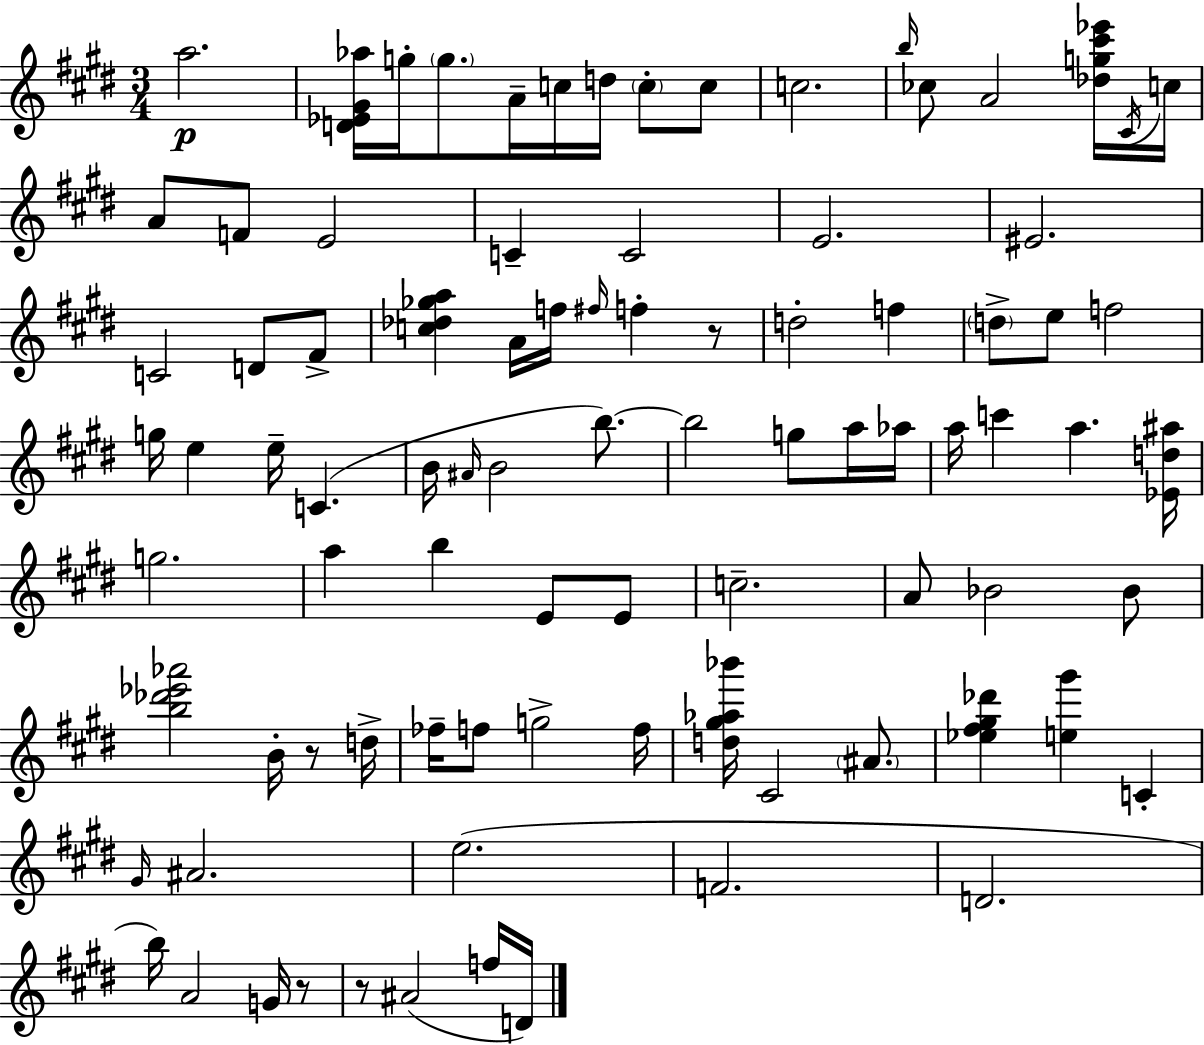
X:1
T:
M:3/4
L:1/8
K:E
!p!a6 | [=D_EG_a]/2 .=g/2 =g3/2 !tenuto!=A/2 =c/2 =d/2 .=c =c | =c6 | {b/2} _c A4 [_d=g^c'_e']/2 {/^C/2} =c/2 |
A =F E4 | !tenuto!=C2 =C4 | E6 | ^E6 |
=C4 =D !accent!F | [=c_d_ga]2 A/2 =f/2 {^f/2} .=f2 z | .=d4 =f2 | !accent!=d e =f4 |
=g/2 e2 !tenuto!e/2 (=C3 | B/2 {^A/2} B4 b3/2-) | b4 =g a/2 _a/2 | a/2 =c'2 a3 [_E=d^a]/2 |
=g6 | a2 b2 E E | !tenuto!=c6 | A _B4 _B |
[b_d'_e'_a']4 .B/2 z !accent!=d/2 | !tenuto!_f/2 =f !accent!=g4 =f/2 | [=dg_a_b']/2 C4 ^A3/2 | [_efg_d']2 [=eg']2 .=C2 |
{G/2} ^A6 | (e6 | =F6 | =D6 |
b/2) A4 =G/2 z | z (^A4 =f/2 =D/2) |]